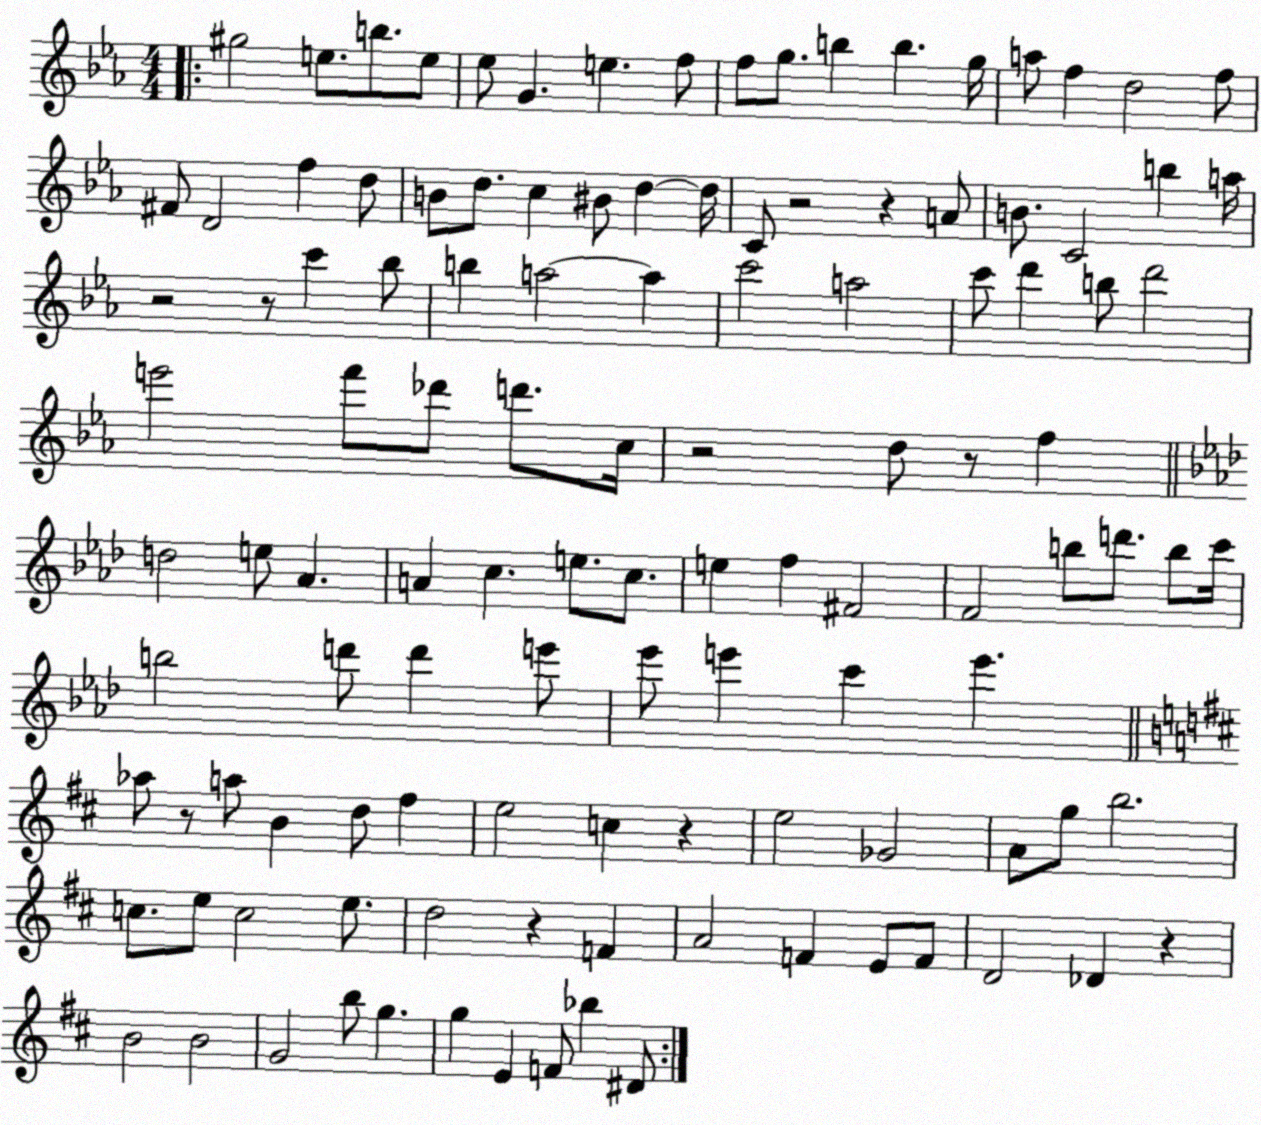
X:1
T:
M:4/4
L:1/8
K:Eb
|: ^g4 =e3/2 =b3/2 =e | e G3 =e3 f | f g3/2 =b2 =b3 g/2 | =a f2 d4 f |
^F D4 =f2 d | =B d3/2 c2 ^B d2- d/2 | C z4 z2 =A | =B3/2 C4 =b2 =a/2 |
z4 z c'2 b | =b2 =a4- =a2 | c'4 =a4 | c' d'2 =b d'4 |
=e'4 f' _d' =d'3/2 c/2 | z4 d z f2 ||
K:Ab
=d4 =e A3 | =A2 c3 =e3/2 c3/2 | =e2 f2 ^F4 | F4 =b =d'3/2 =b c'/2 |
=b4 =d' =d'2 =e' | e' =e'2 c'2 =e'3 ||
K:D
_a z =a B2 d f2 | e4 =c2 z2 | e4 _G4 | A g b6 |
=c3/2 e =c4 e3/2 | d4 z2 =F2 | A4 =F2 E =F | D4 _D2 z2 |
B4 B4 | G4 b g3 | g2 E2 =F _b2 ^D :|